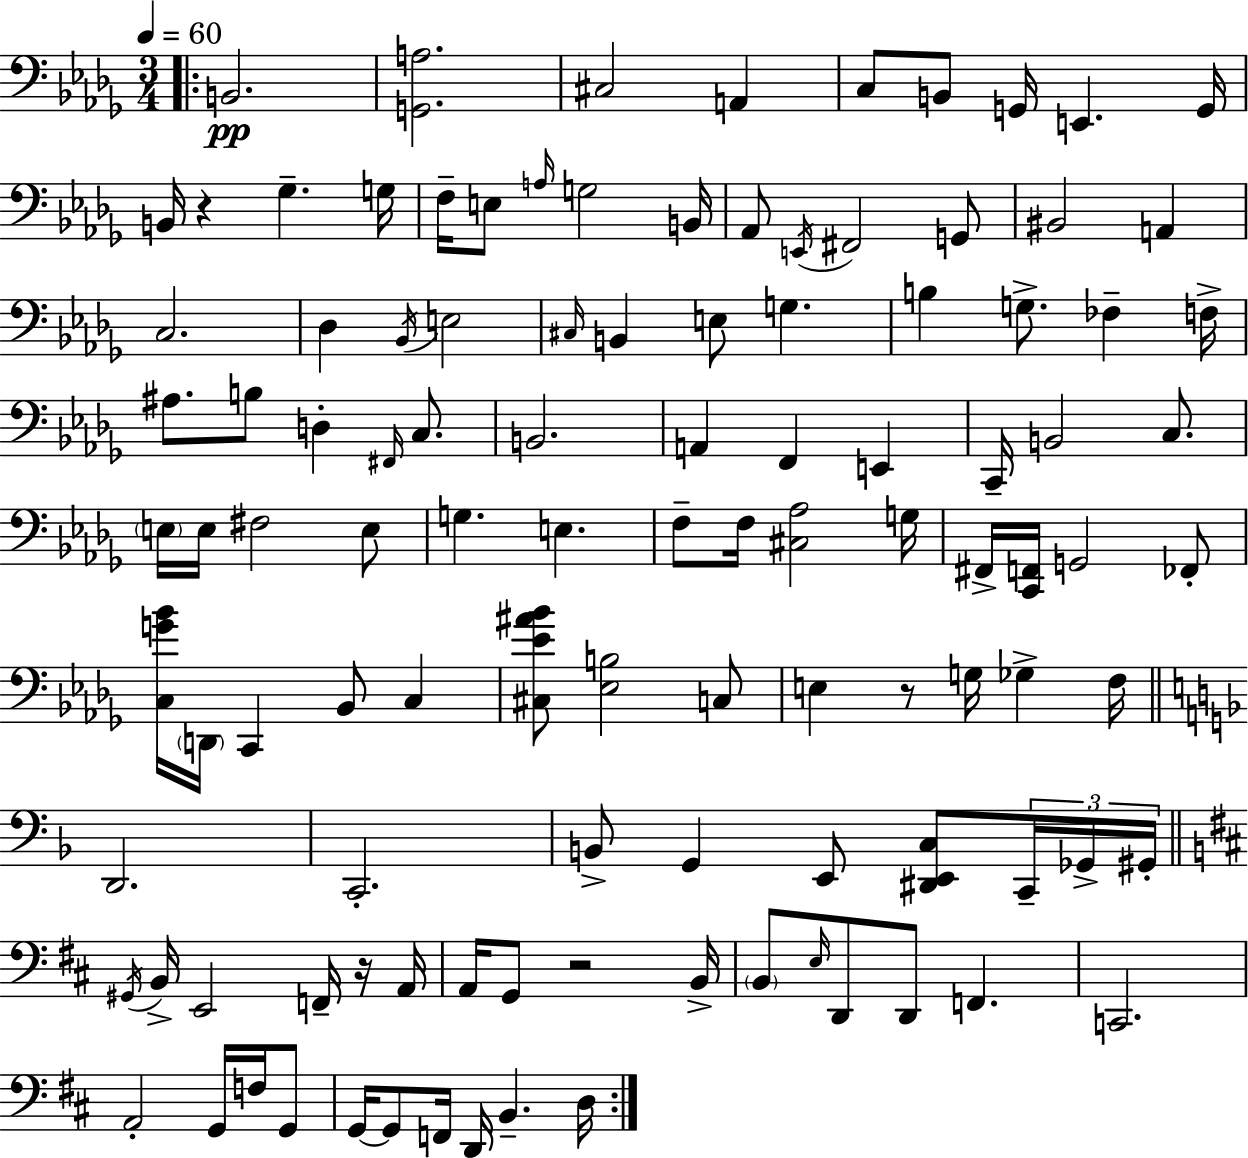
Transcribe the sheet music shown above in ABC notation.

X:1
T:
M:3/4
L:1/8
Q:1/4=60
K:Bbm clef=bass
|: !pp!=B,,6 | [=G,,=A,]6 | ^C,4 =A,,2 | C, =B,, =G,,/2 =E,,3 =G,,/2 |
=B,,/2 z2 !tenuto!G,3 =G,/2 | !tenuto!F,/2 =E, {=A,/2} =G,4 =B,,/2 | A,, {/=E,,/2} ^F,,4 =G,, | ^B,,4 =A,,2 |
C,6 | D,2 {/B,,/2} =E,4 | {^C,/2} =B,,2 =E, =G,3 | =B,2 !accent!=G,3/2 !tenuto!_F,2 !accent!=F,/2 |
^A,3/2 =B, .=D,2 {^F,,/2} C,3/2 | =B,,6 | =A,,2 F,,2 =E,,2 | !tenuto!C,,/2 =B,,4 C,3/2 |
=E,/2 =E,/2 ^F,4 =E, | =G,3 =E,3 | !tenuto!F, F,/2 [^C,A,]4 =G,/2 | !accent!^F,,/2 [C,,=F,,]/2 =G,,4 ._F,, |
[C,=GB]/2 =D,,/2 C,,2 B,, C,2 | [^C,E^AB] [E,=B,]4 =C, | =E,2 z =G,/2 !accent!_G,2 F,/2 ||
K:F clef=bass
D,,6 | .C,,6 | !accent!=B,, G,,2 E,, [^D,,E,,C,] (3!tenuto!C,,/2 !accent!_G,,/2 .^G,,/2 ||
K:D clef=bass
{/^G,,/2} !accent!B,,/2 E,,4 !tenuto!=F,,/2 z/2 A,,/2 | A,,/2 G,, z4 !accent!B,,/2 | B,, {E,/2} D,, D,, =F,,3 | =C,,6 |
.A,,4 G,,/2 =F,/2 G,, | G,,/2- G,, =F,,/2 D,,/2 !tenuto!B,,3 D,/2 :|